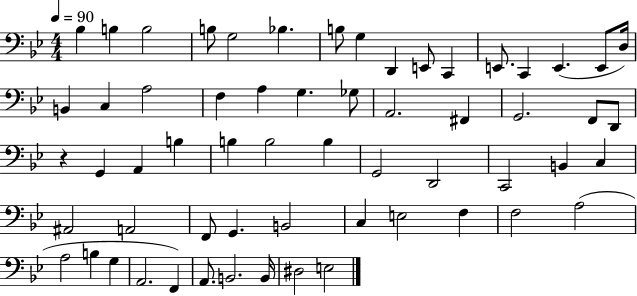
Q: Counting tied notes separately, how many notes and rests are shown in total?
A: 60